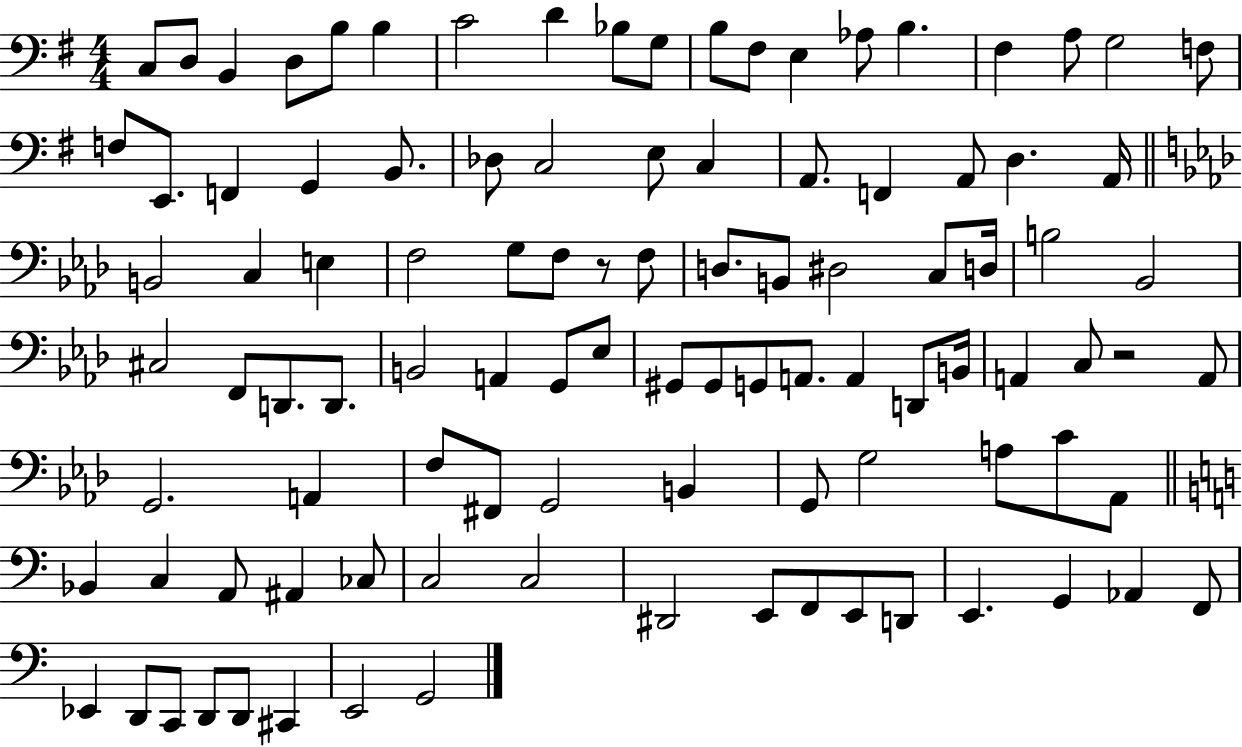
{
  \clef bass
  \numericTimeSignature
  \time 4/4
  \key g \major
  c8 d8 b,4 d8 b8 b4 | c'2 d'4 bes8 g8 | b8 fis8 e4 aes8 b4. | fis4 a8 g2 f8 | \break f8 e,8. f,4 g,4 b,8. | des8 c2 e8 c4 | a,8. f,4 a,8 d4. a,16 | \bar "||" \break \key aes \major b,2 c4 e4 | f2 g8 f8 r8 f8 | d8. b,8 dis2 c8 d16 | b2 bes,2 | \break cis2 f,8 d,8. d,8. | b,2 a,4 g,8 ees8 | gis,8 gis,8 g,8 a,8. a,4 d,8 b,16 | a,4 c8 r2 a,8 | \break g,2. a,4 | f8 fis,8 g,2 b,4 | g,8 g2 a8 c'8 aes,8 | \bar "||" \break \key c \major bes,4 c4 a,8 ais,4 ces8 | c2 c2 | dis,2 e,8 f,8 e,8 d,8 | e,4. g,4 aes,4 f,8 | \break ees,4 d,8 c,8 d,8 d,8 cis,4 | e,2 g,2 | \bar "|."
}